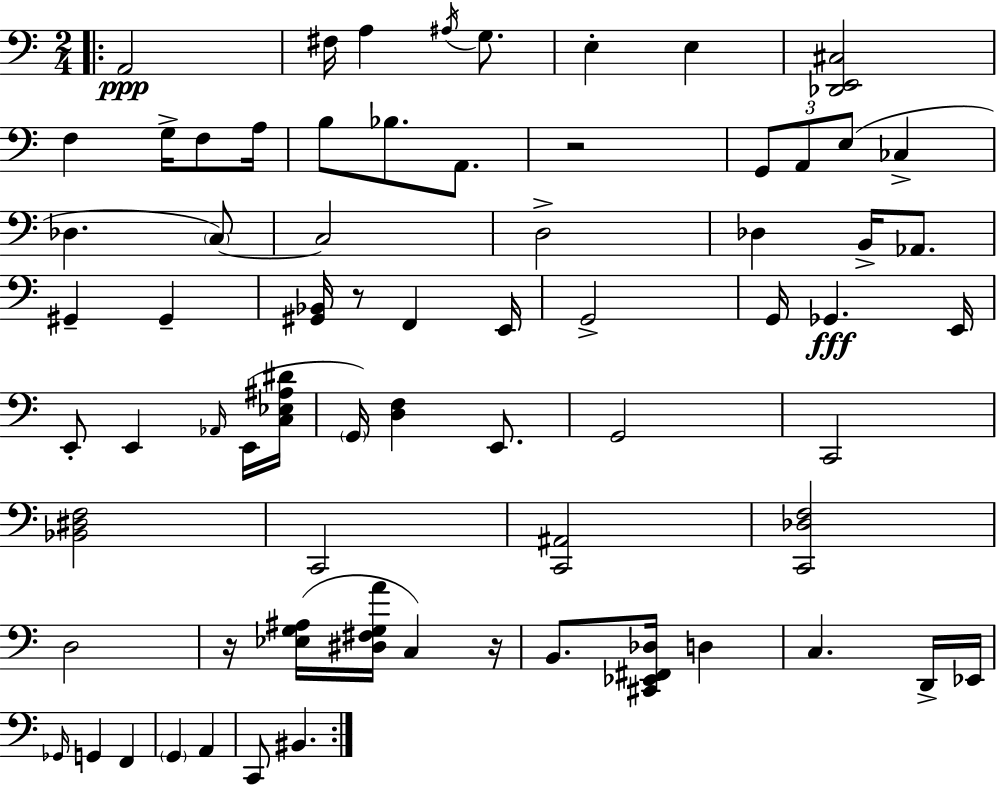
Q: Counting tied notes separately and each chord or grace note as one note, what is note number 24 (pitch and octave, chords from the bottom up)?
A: Db3